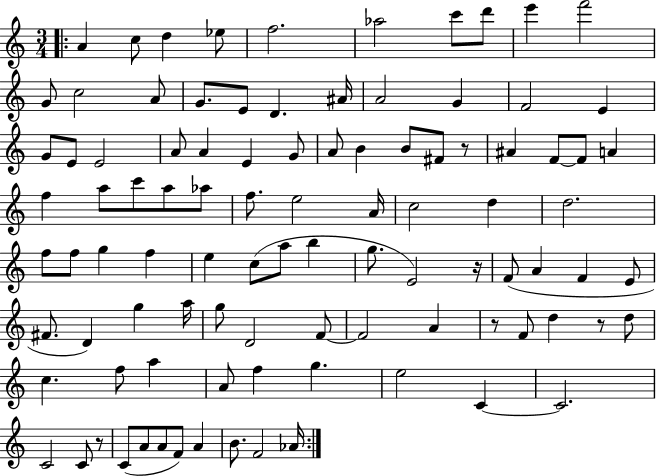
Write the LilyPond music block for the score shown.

{
  \clef treble
  \numericTimeSignature
  \time 3/4
  \key c \major
  \repeat volta 2 { \bar ".|:" a'4 c''8 d''4 ees''8 | f''2. | aes''2 c'''8 d'''8 | e'''4 f'''2 | \break g'8 c''2 a'8 | g'8. e'8 d'4. ais'16 | a'2 g'4 | f'2 e'4 | \break g'8 e'8 e'2 | a'8 a'4 e'4 g'8 | a'8 b'4 b'8 fis'8 r8 | ais'4 f'8~ f'8 a'4 | \break f''4 a''8 c'''8 a''8 aes''8 | f''8. e''2 a'16 | c''2 d''4 | d''2. | \break f''8 f''8 g''4 f''4 | e''4 c''8( a''8 b''4 | g''8. e'2) r16 | f'8( a'4 f'4 e'8 | \break fis'8. d'4) g''4 a''16 | g''8 d'2 f'8~ | f'2 a'4 | r8 f'8 d''4 r8 d''8 | \break c''4. f''8 a''4 | a'8 f''4 g''4. | e''2 c'4~ | c'2. | \break c'2 c'8 r8 | c'8( a'8 a'8 f'8) a'4 | b'8. f'2 aes'16 | }
}